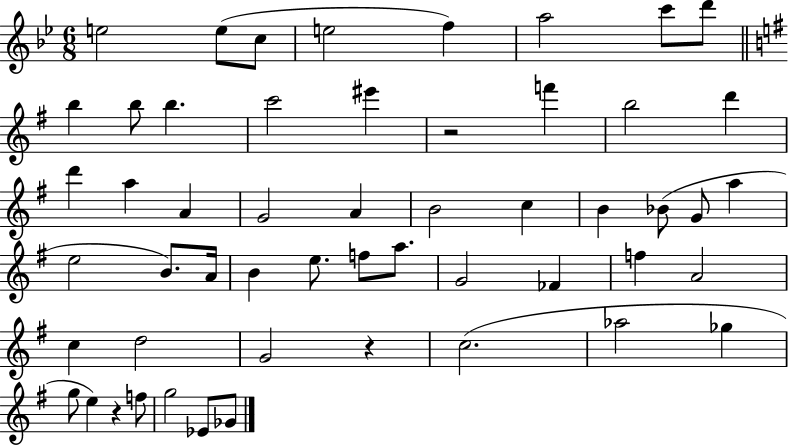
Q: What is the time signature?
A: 6/8